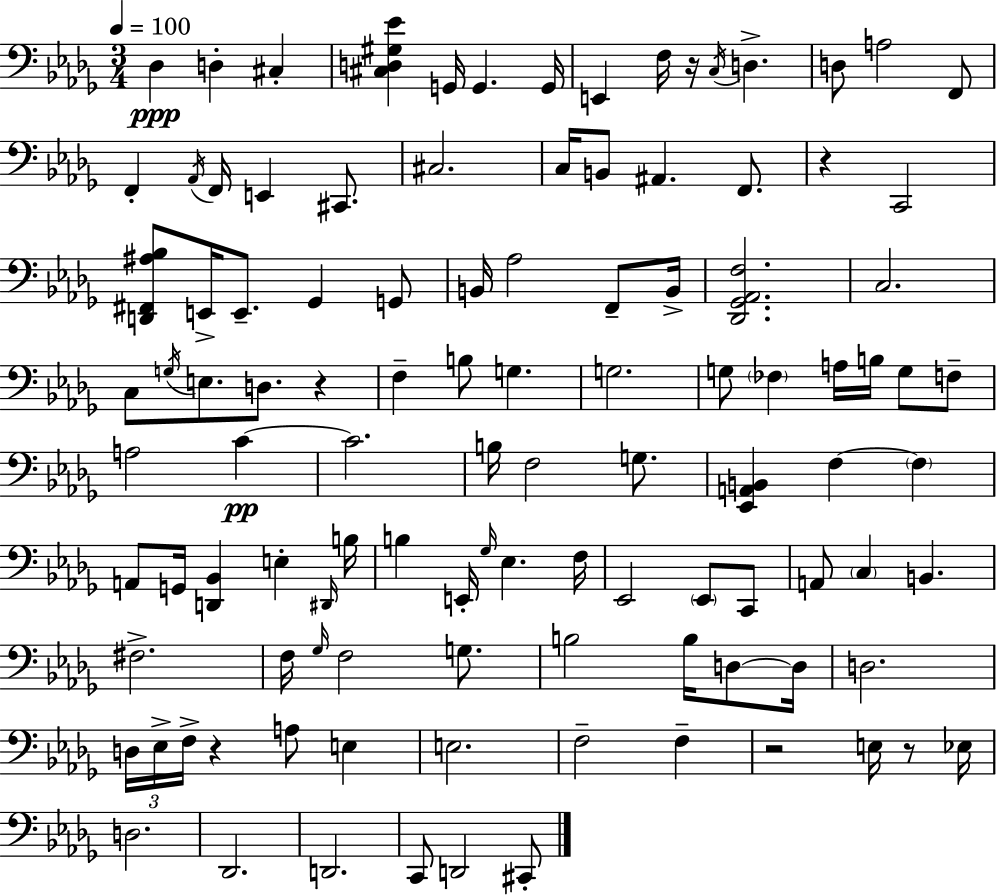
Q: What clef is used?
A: bass